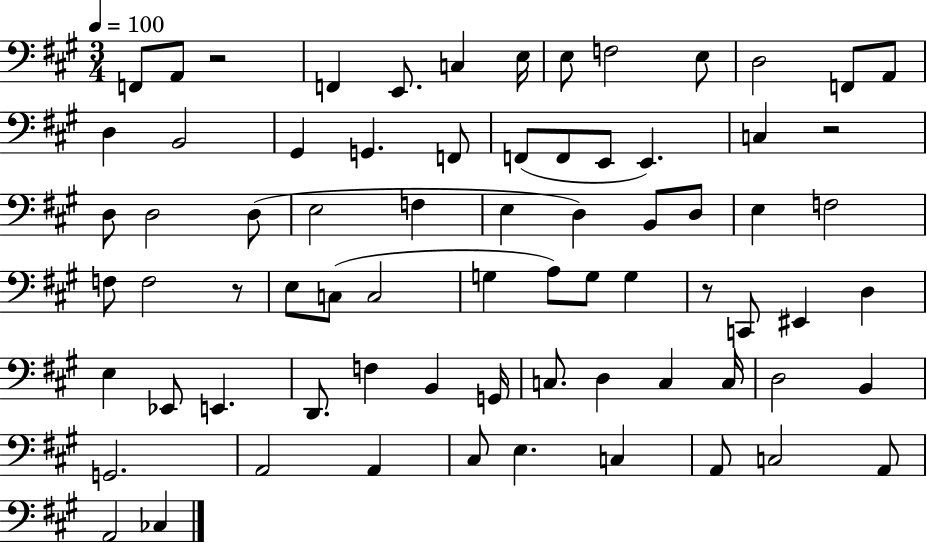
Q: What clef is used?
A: bass